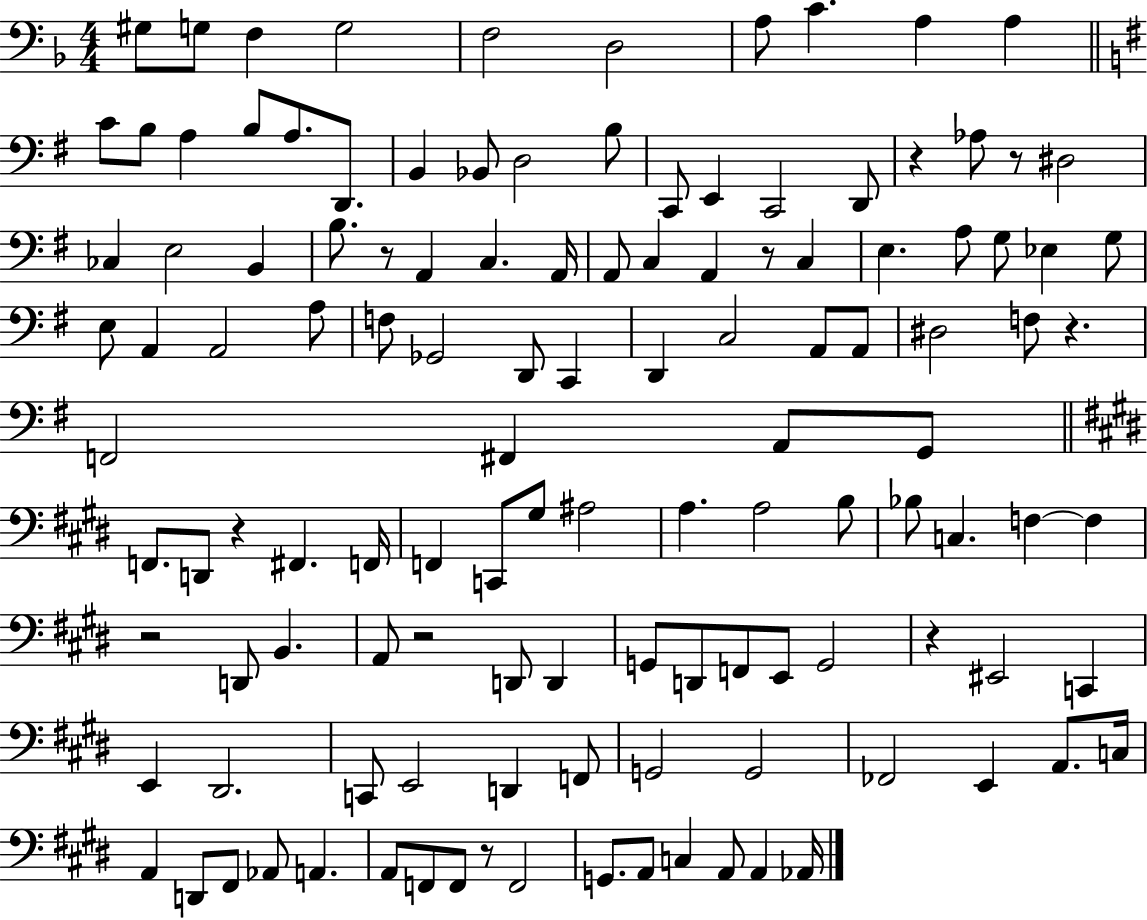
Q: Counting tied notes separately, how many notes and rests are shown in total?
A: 124